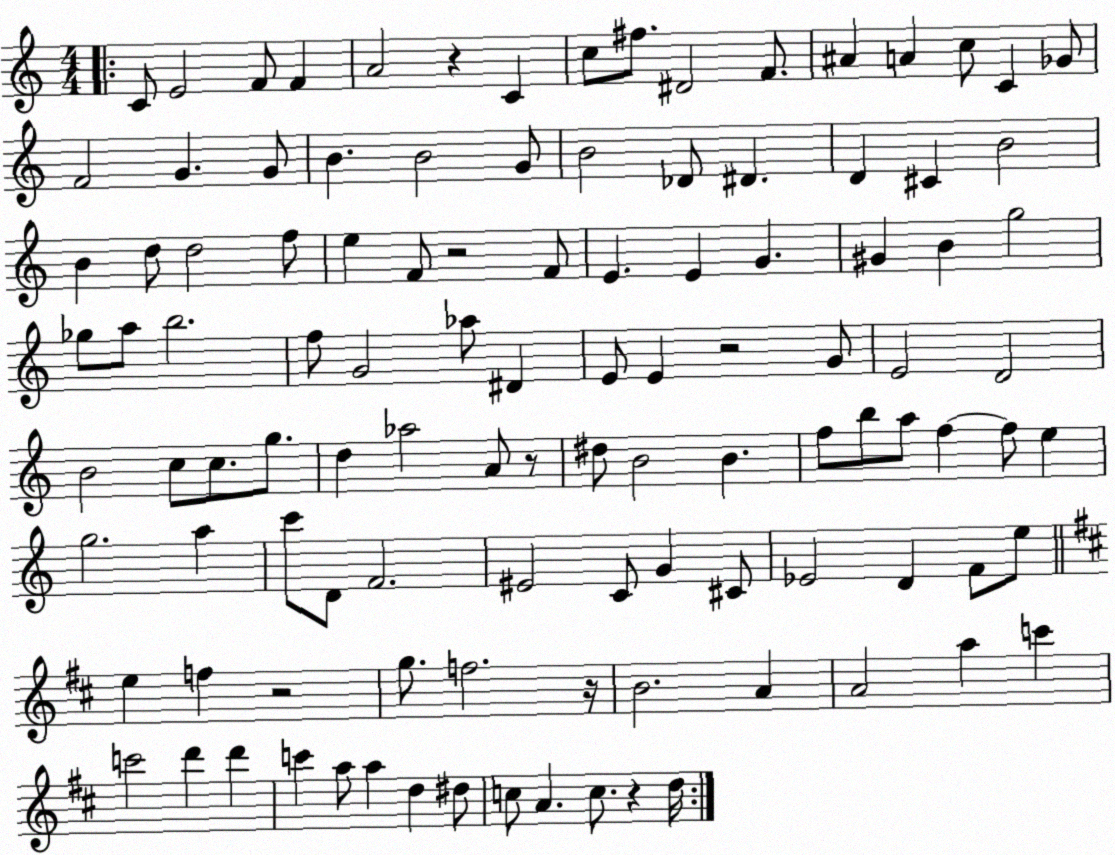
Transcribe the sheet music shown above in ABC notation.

X:1
T:
M:4/4
L:1/8
K:C
|: C E4 F F2 | A4 z2 C2 | c ^f3/2 ^D4 =F3/2 | ^A2 =A2 c C2 _G |
F4 G3 G | B3 B4 G | B4 _D ^D3 | D2 ^C2 B4 |
B2 d d4 f | e2 F z4 F | E3 E2 G3 | ^G2 B2 =g4 |
_g a b6 | f G4 _a ^D2 | E E2 z4 G | E4 D4 |
B4 c c3/2 g3/2 | d2 _a4 =A z | ^d B4 B3 | f b a f2- f e2 |
g6 a2 | c' D F6 | ^E4 C G2 ^C | _E4 D2 F =e ||
K:Bm
e2 =f2 z4 | g3/2 =f6 z/2 | B6 A2 | A4 a2 =c'2 |
=c'4 d'2 d'2 | =c'2 a a2 d2 ^d | =c A3 =c3/2 z2 d/2 :|